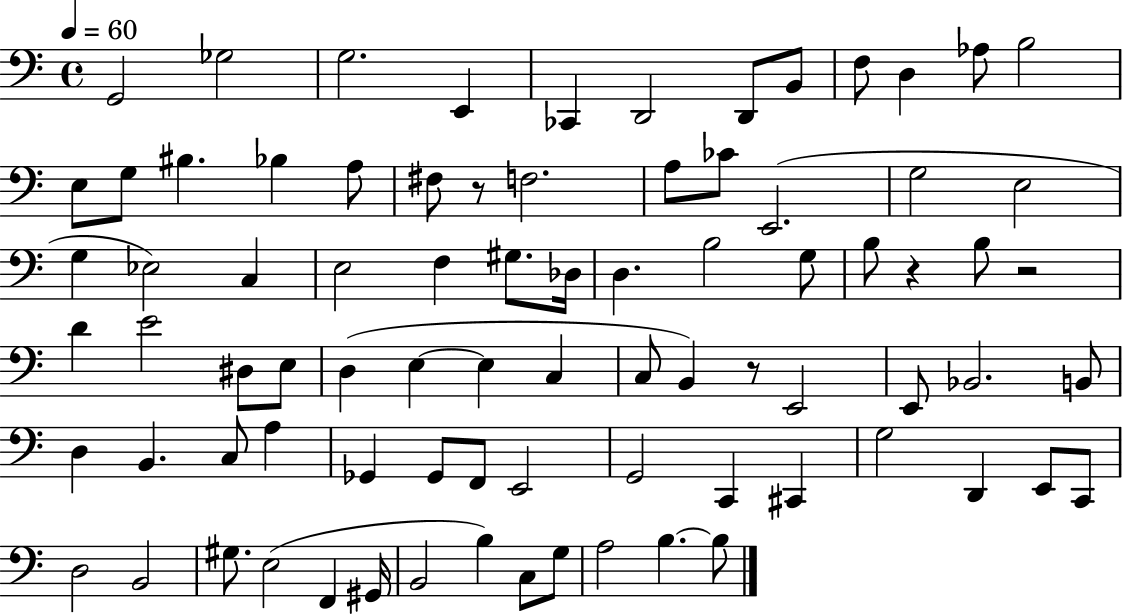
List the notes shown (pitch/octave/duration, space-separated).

G2/h Gb3/h G3/h. E2/q Cb2/q D2/h D2/e B2/e F3/e D3/q Ab3/e B3/h E3/e G3/e B#3/q. Bb3/q A3/e F#3/e R/e F3/h. A3/e Cb4/e E2/h. G3/h E3/h G3/q Eb3/h C3/q E3/h F3/q G#3/e. Db3/s D3/q. B3/h G3/e B3/e R/q B3/e R/h D4/q E4/h D#3/e E3/e D3/q E3/q E3/q C3/q C3/e B2/q R/e E2/h E2/e Bb2/h. B2/e D3/q B2/q. C3/e A3/q Gb2/q Gb2/e F2/e E2/h G2/h C2/q C#2/q G3/h D2/q E2/e C2/e D3/h B2/h G#3/e. E3/h F2/q G#2/s B2/h B3/q C3/e G3/e A3/h B3/q. B3/e